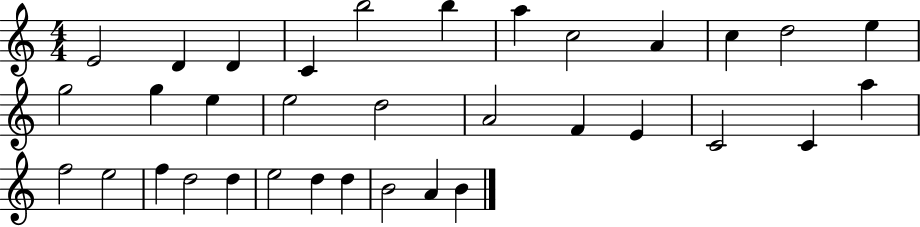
{
  \clef treble
  \numericTimeSignature
  \time 4/4
  \key c \major
  e'2 d'4 d'4 | c'4 b''2 b''4 | a''4 c''2 a'4 | c''4 d''2 e''4 | \break g''2 g''4 e''4 | e''2 d''2 | a'2 f'4 e'4 | c'2 c'4 a''4 | \break f''2 e''2 | f''4 d''2 d''4 | e''2 d''4 d''4 | b'2 a'4 b'4 | \break \bar "|."
}